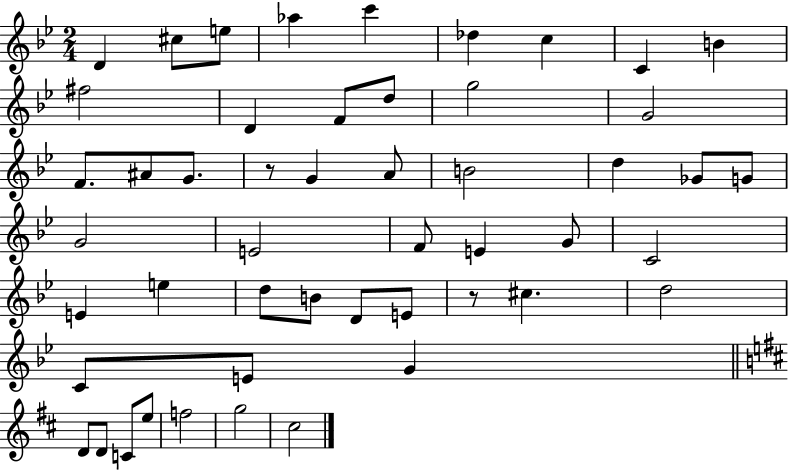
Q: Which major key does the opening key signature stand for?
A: Bb major